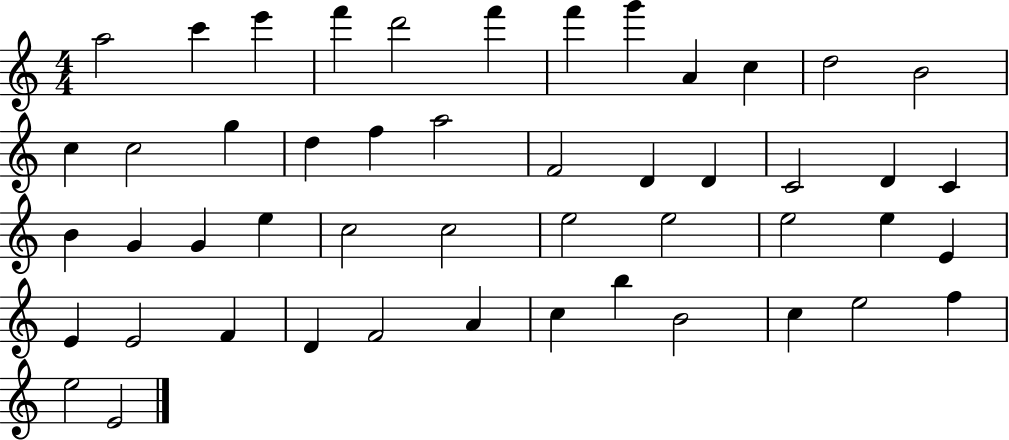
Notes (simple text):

A5/h C6/q E6/q F6/q D6/h F6/q F6/q G6/q A4/q C5/q D5/h B4/h C5/q C5/h G5/q D5/q F5/q A5/h F4/h D4/q D4/q C4/h D4/q C4/q B4/q G4/q G4/q E5/q C5/h C5/h E5/h E5/h E5/h E5/q E4/q E4/q E4/h F4/q D4/q F4/h A4/q C5/q B5/q B4/h C5/q E5/h F5/q E5/h E4/h